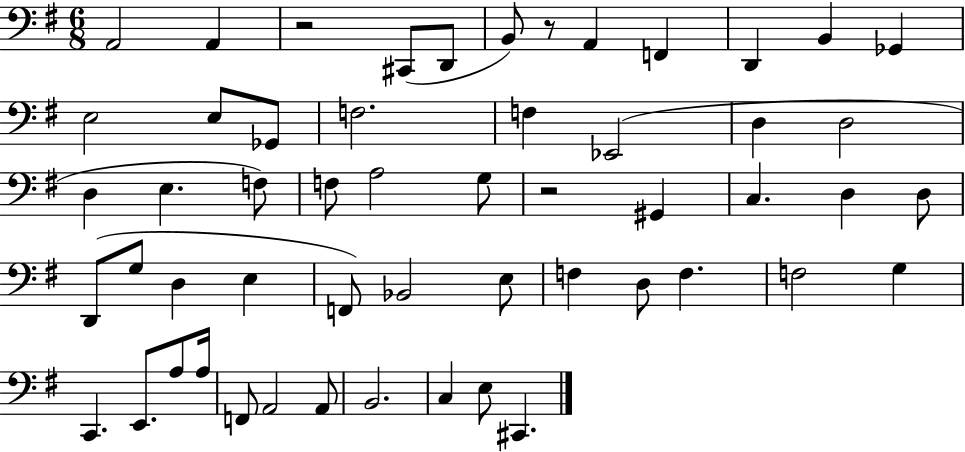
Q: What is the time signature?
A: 6/8